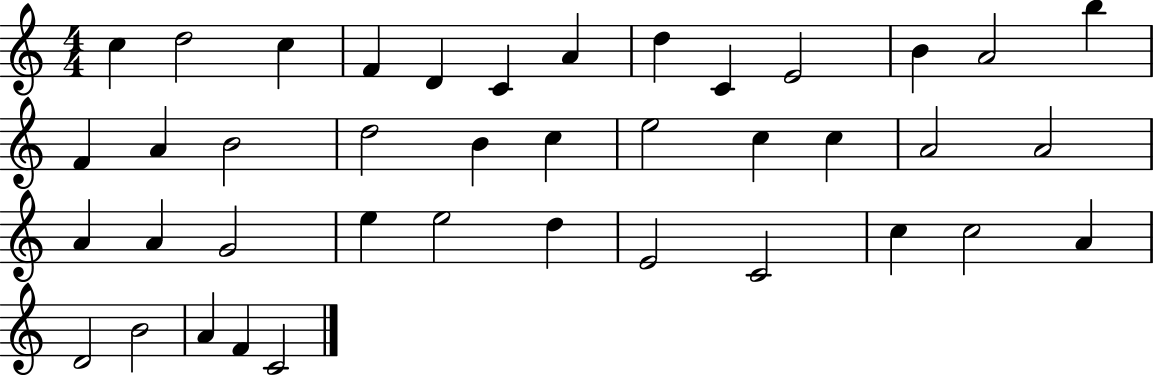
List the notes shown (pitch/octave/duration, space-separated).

C5/q D5/h C5/q F4/q D4/q C4/q A4/q D5/q C4/q E4/h B4/q A4/h B5/q F4/q A4/q B4/h D5/h B4/q C5/q E5/h C5/q C5/q A4/h A4/h A4/q A4/q G4/h E5/q E5/h D5/q E4/h C4/h C5/q C5/h A4/q D4/h B4/h A4/q F4/q C4/h